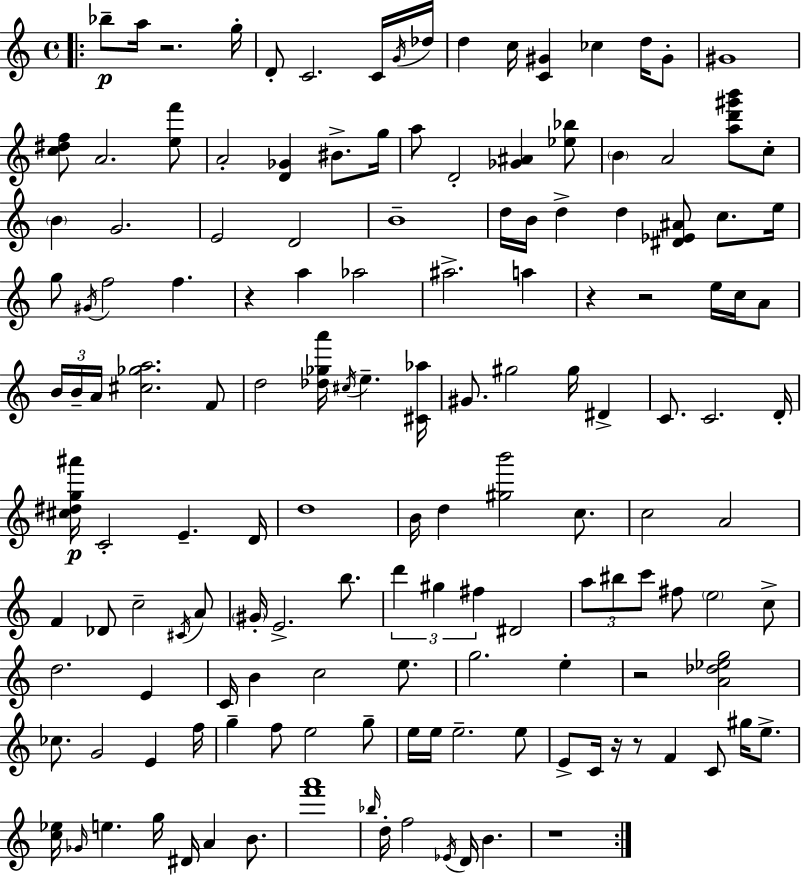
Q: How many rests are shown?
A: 8